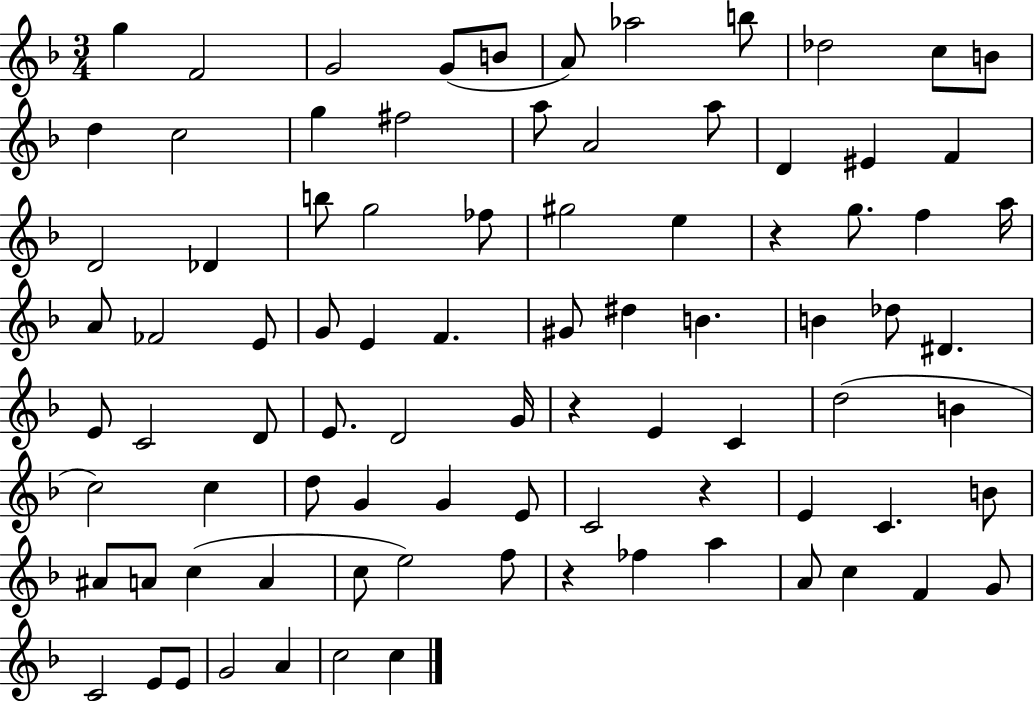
X:1
T:
M:3/4
L:1/8
K:F
g2 F4 | G4 (G =B | A) _a4 =b | _d4 c =B |
d2 c4 | g2 ^f4 | a A4 a | D2 ^E2 F2 |
D4 _D2 | =b g4 _f | ^g4 e2 | z2 g3/2 f2 a/2 |
A _F4 E | G E2 F3 | ^G ^d2 =B3 | =B2 _d ^D3 |
E C4 D | E3/2 D4 G/2 | z2 E2 C2 | (d4 =B2 |
c4) c2 | d G2 G2 E | C4 z2 | E2 C3 =B |
^A =A (c2 =A2 | c e4) f | z2 _f2 a2 | A c2 F2 G |
C4 E E | G4 A2 | c4 c2 |]